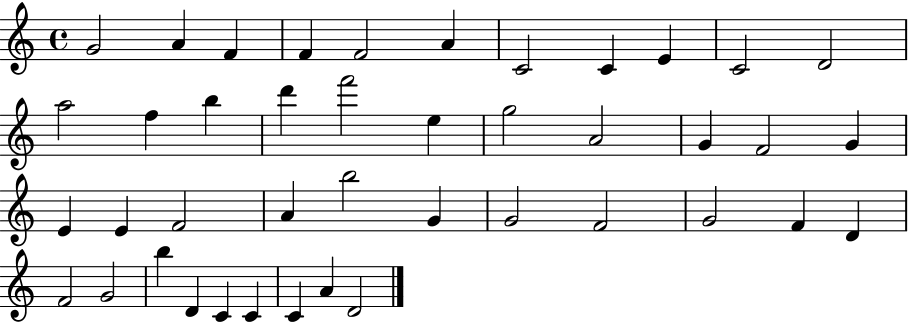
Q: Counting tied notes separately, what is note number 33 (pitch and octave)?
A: D4